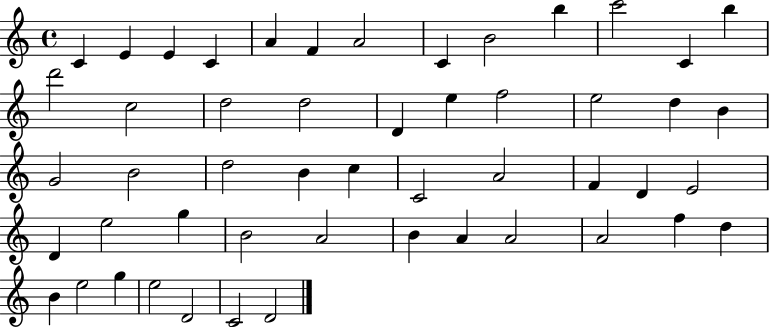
{
  \clef treble
  \time 4/4
  \defaultTimeSignature
  \key c \major
  c'4 e'4 e'4 c'4 | a'4 f'4 a'2 | c'4 b'2 b''4 | c'''2 c'4 b''4 | \break d'''2 c''2 | d''2 d''2 | d'4 e''4 f''2 | e''2 d''4 b'4 | \break g'2 b'2 | d''2 b'4 c''4 | c'2 a'2 | f'4 d'4 e'2 | \break d'4 e''2 g''4 | b'2 a'2 | b'4 a'4 a'2 | a'2 f''4 d''4 | \break b'4 e''2 g''4 | e''2 d'2 | c'2 d'2 | \bar "|."
}